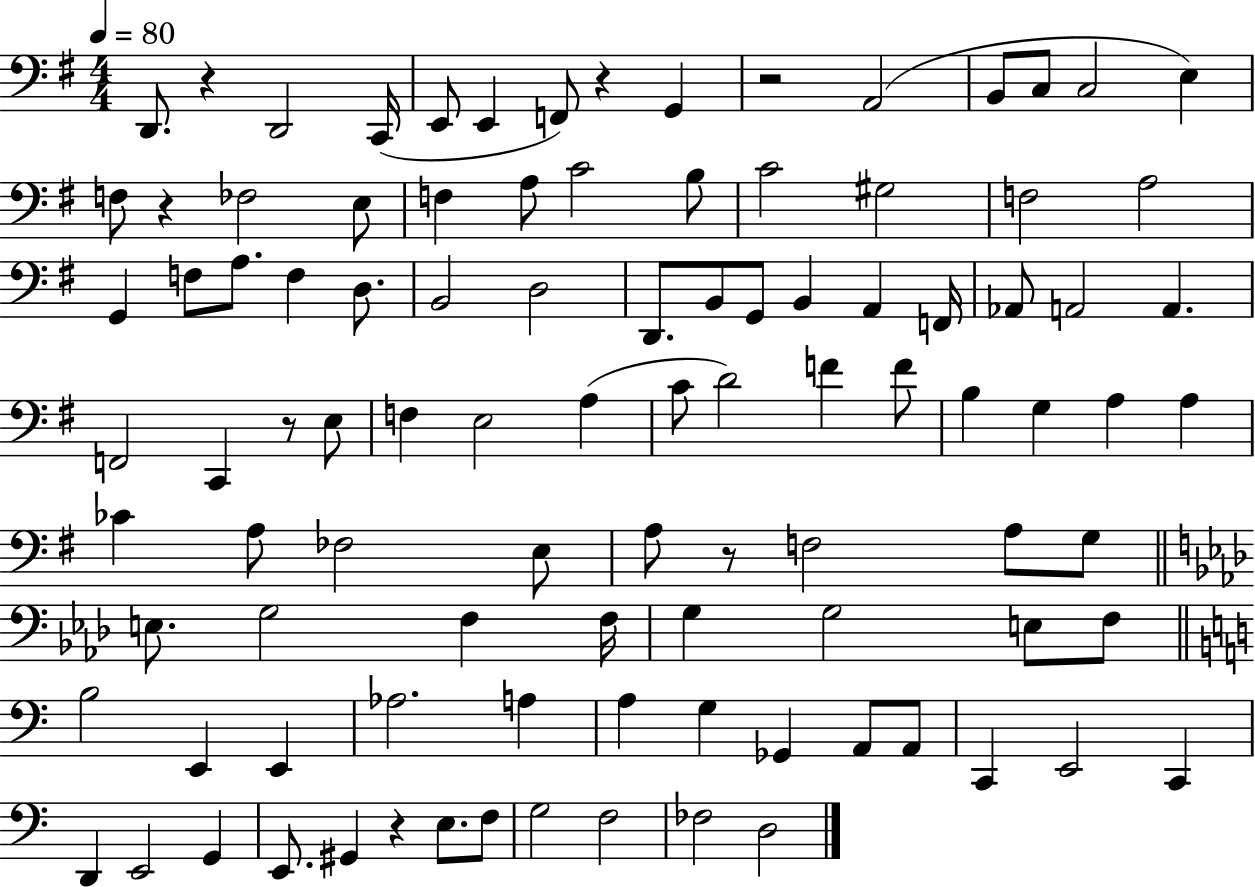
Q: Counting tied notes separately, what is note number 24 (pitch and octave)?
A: G2